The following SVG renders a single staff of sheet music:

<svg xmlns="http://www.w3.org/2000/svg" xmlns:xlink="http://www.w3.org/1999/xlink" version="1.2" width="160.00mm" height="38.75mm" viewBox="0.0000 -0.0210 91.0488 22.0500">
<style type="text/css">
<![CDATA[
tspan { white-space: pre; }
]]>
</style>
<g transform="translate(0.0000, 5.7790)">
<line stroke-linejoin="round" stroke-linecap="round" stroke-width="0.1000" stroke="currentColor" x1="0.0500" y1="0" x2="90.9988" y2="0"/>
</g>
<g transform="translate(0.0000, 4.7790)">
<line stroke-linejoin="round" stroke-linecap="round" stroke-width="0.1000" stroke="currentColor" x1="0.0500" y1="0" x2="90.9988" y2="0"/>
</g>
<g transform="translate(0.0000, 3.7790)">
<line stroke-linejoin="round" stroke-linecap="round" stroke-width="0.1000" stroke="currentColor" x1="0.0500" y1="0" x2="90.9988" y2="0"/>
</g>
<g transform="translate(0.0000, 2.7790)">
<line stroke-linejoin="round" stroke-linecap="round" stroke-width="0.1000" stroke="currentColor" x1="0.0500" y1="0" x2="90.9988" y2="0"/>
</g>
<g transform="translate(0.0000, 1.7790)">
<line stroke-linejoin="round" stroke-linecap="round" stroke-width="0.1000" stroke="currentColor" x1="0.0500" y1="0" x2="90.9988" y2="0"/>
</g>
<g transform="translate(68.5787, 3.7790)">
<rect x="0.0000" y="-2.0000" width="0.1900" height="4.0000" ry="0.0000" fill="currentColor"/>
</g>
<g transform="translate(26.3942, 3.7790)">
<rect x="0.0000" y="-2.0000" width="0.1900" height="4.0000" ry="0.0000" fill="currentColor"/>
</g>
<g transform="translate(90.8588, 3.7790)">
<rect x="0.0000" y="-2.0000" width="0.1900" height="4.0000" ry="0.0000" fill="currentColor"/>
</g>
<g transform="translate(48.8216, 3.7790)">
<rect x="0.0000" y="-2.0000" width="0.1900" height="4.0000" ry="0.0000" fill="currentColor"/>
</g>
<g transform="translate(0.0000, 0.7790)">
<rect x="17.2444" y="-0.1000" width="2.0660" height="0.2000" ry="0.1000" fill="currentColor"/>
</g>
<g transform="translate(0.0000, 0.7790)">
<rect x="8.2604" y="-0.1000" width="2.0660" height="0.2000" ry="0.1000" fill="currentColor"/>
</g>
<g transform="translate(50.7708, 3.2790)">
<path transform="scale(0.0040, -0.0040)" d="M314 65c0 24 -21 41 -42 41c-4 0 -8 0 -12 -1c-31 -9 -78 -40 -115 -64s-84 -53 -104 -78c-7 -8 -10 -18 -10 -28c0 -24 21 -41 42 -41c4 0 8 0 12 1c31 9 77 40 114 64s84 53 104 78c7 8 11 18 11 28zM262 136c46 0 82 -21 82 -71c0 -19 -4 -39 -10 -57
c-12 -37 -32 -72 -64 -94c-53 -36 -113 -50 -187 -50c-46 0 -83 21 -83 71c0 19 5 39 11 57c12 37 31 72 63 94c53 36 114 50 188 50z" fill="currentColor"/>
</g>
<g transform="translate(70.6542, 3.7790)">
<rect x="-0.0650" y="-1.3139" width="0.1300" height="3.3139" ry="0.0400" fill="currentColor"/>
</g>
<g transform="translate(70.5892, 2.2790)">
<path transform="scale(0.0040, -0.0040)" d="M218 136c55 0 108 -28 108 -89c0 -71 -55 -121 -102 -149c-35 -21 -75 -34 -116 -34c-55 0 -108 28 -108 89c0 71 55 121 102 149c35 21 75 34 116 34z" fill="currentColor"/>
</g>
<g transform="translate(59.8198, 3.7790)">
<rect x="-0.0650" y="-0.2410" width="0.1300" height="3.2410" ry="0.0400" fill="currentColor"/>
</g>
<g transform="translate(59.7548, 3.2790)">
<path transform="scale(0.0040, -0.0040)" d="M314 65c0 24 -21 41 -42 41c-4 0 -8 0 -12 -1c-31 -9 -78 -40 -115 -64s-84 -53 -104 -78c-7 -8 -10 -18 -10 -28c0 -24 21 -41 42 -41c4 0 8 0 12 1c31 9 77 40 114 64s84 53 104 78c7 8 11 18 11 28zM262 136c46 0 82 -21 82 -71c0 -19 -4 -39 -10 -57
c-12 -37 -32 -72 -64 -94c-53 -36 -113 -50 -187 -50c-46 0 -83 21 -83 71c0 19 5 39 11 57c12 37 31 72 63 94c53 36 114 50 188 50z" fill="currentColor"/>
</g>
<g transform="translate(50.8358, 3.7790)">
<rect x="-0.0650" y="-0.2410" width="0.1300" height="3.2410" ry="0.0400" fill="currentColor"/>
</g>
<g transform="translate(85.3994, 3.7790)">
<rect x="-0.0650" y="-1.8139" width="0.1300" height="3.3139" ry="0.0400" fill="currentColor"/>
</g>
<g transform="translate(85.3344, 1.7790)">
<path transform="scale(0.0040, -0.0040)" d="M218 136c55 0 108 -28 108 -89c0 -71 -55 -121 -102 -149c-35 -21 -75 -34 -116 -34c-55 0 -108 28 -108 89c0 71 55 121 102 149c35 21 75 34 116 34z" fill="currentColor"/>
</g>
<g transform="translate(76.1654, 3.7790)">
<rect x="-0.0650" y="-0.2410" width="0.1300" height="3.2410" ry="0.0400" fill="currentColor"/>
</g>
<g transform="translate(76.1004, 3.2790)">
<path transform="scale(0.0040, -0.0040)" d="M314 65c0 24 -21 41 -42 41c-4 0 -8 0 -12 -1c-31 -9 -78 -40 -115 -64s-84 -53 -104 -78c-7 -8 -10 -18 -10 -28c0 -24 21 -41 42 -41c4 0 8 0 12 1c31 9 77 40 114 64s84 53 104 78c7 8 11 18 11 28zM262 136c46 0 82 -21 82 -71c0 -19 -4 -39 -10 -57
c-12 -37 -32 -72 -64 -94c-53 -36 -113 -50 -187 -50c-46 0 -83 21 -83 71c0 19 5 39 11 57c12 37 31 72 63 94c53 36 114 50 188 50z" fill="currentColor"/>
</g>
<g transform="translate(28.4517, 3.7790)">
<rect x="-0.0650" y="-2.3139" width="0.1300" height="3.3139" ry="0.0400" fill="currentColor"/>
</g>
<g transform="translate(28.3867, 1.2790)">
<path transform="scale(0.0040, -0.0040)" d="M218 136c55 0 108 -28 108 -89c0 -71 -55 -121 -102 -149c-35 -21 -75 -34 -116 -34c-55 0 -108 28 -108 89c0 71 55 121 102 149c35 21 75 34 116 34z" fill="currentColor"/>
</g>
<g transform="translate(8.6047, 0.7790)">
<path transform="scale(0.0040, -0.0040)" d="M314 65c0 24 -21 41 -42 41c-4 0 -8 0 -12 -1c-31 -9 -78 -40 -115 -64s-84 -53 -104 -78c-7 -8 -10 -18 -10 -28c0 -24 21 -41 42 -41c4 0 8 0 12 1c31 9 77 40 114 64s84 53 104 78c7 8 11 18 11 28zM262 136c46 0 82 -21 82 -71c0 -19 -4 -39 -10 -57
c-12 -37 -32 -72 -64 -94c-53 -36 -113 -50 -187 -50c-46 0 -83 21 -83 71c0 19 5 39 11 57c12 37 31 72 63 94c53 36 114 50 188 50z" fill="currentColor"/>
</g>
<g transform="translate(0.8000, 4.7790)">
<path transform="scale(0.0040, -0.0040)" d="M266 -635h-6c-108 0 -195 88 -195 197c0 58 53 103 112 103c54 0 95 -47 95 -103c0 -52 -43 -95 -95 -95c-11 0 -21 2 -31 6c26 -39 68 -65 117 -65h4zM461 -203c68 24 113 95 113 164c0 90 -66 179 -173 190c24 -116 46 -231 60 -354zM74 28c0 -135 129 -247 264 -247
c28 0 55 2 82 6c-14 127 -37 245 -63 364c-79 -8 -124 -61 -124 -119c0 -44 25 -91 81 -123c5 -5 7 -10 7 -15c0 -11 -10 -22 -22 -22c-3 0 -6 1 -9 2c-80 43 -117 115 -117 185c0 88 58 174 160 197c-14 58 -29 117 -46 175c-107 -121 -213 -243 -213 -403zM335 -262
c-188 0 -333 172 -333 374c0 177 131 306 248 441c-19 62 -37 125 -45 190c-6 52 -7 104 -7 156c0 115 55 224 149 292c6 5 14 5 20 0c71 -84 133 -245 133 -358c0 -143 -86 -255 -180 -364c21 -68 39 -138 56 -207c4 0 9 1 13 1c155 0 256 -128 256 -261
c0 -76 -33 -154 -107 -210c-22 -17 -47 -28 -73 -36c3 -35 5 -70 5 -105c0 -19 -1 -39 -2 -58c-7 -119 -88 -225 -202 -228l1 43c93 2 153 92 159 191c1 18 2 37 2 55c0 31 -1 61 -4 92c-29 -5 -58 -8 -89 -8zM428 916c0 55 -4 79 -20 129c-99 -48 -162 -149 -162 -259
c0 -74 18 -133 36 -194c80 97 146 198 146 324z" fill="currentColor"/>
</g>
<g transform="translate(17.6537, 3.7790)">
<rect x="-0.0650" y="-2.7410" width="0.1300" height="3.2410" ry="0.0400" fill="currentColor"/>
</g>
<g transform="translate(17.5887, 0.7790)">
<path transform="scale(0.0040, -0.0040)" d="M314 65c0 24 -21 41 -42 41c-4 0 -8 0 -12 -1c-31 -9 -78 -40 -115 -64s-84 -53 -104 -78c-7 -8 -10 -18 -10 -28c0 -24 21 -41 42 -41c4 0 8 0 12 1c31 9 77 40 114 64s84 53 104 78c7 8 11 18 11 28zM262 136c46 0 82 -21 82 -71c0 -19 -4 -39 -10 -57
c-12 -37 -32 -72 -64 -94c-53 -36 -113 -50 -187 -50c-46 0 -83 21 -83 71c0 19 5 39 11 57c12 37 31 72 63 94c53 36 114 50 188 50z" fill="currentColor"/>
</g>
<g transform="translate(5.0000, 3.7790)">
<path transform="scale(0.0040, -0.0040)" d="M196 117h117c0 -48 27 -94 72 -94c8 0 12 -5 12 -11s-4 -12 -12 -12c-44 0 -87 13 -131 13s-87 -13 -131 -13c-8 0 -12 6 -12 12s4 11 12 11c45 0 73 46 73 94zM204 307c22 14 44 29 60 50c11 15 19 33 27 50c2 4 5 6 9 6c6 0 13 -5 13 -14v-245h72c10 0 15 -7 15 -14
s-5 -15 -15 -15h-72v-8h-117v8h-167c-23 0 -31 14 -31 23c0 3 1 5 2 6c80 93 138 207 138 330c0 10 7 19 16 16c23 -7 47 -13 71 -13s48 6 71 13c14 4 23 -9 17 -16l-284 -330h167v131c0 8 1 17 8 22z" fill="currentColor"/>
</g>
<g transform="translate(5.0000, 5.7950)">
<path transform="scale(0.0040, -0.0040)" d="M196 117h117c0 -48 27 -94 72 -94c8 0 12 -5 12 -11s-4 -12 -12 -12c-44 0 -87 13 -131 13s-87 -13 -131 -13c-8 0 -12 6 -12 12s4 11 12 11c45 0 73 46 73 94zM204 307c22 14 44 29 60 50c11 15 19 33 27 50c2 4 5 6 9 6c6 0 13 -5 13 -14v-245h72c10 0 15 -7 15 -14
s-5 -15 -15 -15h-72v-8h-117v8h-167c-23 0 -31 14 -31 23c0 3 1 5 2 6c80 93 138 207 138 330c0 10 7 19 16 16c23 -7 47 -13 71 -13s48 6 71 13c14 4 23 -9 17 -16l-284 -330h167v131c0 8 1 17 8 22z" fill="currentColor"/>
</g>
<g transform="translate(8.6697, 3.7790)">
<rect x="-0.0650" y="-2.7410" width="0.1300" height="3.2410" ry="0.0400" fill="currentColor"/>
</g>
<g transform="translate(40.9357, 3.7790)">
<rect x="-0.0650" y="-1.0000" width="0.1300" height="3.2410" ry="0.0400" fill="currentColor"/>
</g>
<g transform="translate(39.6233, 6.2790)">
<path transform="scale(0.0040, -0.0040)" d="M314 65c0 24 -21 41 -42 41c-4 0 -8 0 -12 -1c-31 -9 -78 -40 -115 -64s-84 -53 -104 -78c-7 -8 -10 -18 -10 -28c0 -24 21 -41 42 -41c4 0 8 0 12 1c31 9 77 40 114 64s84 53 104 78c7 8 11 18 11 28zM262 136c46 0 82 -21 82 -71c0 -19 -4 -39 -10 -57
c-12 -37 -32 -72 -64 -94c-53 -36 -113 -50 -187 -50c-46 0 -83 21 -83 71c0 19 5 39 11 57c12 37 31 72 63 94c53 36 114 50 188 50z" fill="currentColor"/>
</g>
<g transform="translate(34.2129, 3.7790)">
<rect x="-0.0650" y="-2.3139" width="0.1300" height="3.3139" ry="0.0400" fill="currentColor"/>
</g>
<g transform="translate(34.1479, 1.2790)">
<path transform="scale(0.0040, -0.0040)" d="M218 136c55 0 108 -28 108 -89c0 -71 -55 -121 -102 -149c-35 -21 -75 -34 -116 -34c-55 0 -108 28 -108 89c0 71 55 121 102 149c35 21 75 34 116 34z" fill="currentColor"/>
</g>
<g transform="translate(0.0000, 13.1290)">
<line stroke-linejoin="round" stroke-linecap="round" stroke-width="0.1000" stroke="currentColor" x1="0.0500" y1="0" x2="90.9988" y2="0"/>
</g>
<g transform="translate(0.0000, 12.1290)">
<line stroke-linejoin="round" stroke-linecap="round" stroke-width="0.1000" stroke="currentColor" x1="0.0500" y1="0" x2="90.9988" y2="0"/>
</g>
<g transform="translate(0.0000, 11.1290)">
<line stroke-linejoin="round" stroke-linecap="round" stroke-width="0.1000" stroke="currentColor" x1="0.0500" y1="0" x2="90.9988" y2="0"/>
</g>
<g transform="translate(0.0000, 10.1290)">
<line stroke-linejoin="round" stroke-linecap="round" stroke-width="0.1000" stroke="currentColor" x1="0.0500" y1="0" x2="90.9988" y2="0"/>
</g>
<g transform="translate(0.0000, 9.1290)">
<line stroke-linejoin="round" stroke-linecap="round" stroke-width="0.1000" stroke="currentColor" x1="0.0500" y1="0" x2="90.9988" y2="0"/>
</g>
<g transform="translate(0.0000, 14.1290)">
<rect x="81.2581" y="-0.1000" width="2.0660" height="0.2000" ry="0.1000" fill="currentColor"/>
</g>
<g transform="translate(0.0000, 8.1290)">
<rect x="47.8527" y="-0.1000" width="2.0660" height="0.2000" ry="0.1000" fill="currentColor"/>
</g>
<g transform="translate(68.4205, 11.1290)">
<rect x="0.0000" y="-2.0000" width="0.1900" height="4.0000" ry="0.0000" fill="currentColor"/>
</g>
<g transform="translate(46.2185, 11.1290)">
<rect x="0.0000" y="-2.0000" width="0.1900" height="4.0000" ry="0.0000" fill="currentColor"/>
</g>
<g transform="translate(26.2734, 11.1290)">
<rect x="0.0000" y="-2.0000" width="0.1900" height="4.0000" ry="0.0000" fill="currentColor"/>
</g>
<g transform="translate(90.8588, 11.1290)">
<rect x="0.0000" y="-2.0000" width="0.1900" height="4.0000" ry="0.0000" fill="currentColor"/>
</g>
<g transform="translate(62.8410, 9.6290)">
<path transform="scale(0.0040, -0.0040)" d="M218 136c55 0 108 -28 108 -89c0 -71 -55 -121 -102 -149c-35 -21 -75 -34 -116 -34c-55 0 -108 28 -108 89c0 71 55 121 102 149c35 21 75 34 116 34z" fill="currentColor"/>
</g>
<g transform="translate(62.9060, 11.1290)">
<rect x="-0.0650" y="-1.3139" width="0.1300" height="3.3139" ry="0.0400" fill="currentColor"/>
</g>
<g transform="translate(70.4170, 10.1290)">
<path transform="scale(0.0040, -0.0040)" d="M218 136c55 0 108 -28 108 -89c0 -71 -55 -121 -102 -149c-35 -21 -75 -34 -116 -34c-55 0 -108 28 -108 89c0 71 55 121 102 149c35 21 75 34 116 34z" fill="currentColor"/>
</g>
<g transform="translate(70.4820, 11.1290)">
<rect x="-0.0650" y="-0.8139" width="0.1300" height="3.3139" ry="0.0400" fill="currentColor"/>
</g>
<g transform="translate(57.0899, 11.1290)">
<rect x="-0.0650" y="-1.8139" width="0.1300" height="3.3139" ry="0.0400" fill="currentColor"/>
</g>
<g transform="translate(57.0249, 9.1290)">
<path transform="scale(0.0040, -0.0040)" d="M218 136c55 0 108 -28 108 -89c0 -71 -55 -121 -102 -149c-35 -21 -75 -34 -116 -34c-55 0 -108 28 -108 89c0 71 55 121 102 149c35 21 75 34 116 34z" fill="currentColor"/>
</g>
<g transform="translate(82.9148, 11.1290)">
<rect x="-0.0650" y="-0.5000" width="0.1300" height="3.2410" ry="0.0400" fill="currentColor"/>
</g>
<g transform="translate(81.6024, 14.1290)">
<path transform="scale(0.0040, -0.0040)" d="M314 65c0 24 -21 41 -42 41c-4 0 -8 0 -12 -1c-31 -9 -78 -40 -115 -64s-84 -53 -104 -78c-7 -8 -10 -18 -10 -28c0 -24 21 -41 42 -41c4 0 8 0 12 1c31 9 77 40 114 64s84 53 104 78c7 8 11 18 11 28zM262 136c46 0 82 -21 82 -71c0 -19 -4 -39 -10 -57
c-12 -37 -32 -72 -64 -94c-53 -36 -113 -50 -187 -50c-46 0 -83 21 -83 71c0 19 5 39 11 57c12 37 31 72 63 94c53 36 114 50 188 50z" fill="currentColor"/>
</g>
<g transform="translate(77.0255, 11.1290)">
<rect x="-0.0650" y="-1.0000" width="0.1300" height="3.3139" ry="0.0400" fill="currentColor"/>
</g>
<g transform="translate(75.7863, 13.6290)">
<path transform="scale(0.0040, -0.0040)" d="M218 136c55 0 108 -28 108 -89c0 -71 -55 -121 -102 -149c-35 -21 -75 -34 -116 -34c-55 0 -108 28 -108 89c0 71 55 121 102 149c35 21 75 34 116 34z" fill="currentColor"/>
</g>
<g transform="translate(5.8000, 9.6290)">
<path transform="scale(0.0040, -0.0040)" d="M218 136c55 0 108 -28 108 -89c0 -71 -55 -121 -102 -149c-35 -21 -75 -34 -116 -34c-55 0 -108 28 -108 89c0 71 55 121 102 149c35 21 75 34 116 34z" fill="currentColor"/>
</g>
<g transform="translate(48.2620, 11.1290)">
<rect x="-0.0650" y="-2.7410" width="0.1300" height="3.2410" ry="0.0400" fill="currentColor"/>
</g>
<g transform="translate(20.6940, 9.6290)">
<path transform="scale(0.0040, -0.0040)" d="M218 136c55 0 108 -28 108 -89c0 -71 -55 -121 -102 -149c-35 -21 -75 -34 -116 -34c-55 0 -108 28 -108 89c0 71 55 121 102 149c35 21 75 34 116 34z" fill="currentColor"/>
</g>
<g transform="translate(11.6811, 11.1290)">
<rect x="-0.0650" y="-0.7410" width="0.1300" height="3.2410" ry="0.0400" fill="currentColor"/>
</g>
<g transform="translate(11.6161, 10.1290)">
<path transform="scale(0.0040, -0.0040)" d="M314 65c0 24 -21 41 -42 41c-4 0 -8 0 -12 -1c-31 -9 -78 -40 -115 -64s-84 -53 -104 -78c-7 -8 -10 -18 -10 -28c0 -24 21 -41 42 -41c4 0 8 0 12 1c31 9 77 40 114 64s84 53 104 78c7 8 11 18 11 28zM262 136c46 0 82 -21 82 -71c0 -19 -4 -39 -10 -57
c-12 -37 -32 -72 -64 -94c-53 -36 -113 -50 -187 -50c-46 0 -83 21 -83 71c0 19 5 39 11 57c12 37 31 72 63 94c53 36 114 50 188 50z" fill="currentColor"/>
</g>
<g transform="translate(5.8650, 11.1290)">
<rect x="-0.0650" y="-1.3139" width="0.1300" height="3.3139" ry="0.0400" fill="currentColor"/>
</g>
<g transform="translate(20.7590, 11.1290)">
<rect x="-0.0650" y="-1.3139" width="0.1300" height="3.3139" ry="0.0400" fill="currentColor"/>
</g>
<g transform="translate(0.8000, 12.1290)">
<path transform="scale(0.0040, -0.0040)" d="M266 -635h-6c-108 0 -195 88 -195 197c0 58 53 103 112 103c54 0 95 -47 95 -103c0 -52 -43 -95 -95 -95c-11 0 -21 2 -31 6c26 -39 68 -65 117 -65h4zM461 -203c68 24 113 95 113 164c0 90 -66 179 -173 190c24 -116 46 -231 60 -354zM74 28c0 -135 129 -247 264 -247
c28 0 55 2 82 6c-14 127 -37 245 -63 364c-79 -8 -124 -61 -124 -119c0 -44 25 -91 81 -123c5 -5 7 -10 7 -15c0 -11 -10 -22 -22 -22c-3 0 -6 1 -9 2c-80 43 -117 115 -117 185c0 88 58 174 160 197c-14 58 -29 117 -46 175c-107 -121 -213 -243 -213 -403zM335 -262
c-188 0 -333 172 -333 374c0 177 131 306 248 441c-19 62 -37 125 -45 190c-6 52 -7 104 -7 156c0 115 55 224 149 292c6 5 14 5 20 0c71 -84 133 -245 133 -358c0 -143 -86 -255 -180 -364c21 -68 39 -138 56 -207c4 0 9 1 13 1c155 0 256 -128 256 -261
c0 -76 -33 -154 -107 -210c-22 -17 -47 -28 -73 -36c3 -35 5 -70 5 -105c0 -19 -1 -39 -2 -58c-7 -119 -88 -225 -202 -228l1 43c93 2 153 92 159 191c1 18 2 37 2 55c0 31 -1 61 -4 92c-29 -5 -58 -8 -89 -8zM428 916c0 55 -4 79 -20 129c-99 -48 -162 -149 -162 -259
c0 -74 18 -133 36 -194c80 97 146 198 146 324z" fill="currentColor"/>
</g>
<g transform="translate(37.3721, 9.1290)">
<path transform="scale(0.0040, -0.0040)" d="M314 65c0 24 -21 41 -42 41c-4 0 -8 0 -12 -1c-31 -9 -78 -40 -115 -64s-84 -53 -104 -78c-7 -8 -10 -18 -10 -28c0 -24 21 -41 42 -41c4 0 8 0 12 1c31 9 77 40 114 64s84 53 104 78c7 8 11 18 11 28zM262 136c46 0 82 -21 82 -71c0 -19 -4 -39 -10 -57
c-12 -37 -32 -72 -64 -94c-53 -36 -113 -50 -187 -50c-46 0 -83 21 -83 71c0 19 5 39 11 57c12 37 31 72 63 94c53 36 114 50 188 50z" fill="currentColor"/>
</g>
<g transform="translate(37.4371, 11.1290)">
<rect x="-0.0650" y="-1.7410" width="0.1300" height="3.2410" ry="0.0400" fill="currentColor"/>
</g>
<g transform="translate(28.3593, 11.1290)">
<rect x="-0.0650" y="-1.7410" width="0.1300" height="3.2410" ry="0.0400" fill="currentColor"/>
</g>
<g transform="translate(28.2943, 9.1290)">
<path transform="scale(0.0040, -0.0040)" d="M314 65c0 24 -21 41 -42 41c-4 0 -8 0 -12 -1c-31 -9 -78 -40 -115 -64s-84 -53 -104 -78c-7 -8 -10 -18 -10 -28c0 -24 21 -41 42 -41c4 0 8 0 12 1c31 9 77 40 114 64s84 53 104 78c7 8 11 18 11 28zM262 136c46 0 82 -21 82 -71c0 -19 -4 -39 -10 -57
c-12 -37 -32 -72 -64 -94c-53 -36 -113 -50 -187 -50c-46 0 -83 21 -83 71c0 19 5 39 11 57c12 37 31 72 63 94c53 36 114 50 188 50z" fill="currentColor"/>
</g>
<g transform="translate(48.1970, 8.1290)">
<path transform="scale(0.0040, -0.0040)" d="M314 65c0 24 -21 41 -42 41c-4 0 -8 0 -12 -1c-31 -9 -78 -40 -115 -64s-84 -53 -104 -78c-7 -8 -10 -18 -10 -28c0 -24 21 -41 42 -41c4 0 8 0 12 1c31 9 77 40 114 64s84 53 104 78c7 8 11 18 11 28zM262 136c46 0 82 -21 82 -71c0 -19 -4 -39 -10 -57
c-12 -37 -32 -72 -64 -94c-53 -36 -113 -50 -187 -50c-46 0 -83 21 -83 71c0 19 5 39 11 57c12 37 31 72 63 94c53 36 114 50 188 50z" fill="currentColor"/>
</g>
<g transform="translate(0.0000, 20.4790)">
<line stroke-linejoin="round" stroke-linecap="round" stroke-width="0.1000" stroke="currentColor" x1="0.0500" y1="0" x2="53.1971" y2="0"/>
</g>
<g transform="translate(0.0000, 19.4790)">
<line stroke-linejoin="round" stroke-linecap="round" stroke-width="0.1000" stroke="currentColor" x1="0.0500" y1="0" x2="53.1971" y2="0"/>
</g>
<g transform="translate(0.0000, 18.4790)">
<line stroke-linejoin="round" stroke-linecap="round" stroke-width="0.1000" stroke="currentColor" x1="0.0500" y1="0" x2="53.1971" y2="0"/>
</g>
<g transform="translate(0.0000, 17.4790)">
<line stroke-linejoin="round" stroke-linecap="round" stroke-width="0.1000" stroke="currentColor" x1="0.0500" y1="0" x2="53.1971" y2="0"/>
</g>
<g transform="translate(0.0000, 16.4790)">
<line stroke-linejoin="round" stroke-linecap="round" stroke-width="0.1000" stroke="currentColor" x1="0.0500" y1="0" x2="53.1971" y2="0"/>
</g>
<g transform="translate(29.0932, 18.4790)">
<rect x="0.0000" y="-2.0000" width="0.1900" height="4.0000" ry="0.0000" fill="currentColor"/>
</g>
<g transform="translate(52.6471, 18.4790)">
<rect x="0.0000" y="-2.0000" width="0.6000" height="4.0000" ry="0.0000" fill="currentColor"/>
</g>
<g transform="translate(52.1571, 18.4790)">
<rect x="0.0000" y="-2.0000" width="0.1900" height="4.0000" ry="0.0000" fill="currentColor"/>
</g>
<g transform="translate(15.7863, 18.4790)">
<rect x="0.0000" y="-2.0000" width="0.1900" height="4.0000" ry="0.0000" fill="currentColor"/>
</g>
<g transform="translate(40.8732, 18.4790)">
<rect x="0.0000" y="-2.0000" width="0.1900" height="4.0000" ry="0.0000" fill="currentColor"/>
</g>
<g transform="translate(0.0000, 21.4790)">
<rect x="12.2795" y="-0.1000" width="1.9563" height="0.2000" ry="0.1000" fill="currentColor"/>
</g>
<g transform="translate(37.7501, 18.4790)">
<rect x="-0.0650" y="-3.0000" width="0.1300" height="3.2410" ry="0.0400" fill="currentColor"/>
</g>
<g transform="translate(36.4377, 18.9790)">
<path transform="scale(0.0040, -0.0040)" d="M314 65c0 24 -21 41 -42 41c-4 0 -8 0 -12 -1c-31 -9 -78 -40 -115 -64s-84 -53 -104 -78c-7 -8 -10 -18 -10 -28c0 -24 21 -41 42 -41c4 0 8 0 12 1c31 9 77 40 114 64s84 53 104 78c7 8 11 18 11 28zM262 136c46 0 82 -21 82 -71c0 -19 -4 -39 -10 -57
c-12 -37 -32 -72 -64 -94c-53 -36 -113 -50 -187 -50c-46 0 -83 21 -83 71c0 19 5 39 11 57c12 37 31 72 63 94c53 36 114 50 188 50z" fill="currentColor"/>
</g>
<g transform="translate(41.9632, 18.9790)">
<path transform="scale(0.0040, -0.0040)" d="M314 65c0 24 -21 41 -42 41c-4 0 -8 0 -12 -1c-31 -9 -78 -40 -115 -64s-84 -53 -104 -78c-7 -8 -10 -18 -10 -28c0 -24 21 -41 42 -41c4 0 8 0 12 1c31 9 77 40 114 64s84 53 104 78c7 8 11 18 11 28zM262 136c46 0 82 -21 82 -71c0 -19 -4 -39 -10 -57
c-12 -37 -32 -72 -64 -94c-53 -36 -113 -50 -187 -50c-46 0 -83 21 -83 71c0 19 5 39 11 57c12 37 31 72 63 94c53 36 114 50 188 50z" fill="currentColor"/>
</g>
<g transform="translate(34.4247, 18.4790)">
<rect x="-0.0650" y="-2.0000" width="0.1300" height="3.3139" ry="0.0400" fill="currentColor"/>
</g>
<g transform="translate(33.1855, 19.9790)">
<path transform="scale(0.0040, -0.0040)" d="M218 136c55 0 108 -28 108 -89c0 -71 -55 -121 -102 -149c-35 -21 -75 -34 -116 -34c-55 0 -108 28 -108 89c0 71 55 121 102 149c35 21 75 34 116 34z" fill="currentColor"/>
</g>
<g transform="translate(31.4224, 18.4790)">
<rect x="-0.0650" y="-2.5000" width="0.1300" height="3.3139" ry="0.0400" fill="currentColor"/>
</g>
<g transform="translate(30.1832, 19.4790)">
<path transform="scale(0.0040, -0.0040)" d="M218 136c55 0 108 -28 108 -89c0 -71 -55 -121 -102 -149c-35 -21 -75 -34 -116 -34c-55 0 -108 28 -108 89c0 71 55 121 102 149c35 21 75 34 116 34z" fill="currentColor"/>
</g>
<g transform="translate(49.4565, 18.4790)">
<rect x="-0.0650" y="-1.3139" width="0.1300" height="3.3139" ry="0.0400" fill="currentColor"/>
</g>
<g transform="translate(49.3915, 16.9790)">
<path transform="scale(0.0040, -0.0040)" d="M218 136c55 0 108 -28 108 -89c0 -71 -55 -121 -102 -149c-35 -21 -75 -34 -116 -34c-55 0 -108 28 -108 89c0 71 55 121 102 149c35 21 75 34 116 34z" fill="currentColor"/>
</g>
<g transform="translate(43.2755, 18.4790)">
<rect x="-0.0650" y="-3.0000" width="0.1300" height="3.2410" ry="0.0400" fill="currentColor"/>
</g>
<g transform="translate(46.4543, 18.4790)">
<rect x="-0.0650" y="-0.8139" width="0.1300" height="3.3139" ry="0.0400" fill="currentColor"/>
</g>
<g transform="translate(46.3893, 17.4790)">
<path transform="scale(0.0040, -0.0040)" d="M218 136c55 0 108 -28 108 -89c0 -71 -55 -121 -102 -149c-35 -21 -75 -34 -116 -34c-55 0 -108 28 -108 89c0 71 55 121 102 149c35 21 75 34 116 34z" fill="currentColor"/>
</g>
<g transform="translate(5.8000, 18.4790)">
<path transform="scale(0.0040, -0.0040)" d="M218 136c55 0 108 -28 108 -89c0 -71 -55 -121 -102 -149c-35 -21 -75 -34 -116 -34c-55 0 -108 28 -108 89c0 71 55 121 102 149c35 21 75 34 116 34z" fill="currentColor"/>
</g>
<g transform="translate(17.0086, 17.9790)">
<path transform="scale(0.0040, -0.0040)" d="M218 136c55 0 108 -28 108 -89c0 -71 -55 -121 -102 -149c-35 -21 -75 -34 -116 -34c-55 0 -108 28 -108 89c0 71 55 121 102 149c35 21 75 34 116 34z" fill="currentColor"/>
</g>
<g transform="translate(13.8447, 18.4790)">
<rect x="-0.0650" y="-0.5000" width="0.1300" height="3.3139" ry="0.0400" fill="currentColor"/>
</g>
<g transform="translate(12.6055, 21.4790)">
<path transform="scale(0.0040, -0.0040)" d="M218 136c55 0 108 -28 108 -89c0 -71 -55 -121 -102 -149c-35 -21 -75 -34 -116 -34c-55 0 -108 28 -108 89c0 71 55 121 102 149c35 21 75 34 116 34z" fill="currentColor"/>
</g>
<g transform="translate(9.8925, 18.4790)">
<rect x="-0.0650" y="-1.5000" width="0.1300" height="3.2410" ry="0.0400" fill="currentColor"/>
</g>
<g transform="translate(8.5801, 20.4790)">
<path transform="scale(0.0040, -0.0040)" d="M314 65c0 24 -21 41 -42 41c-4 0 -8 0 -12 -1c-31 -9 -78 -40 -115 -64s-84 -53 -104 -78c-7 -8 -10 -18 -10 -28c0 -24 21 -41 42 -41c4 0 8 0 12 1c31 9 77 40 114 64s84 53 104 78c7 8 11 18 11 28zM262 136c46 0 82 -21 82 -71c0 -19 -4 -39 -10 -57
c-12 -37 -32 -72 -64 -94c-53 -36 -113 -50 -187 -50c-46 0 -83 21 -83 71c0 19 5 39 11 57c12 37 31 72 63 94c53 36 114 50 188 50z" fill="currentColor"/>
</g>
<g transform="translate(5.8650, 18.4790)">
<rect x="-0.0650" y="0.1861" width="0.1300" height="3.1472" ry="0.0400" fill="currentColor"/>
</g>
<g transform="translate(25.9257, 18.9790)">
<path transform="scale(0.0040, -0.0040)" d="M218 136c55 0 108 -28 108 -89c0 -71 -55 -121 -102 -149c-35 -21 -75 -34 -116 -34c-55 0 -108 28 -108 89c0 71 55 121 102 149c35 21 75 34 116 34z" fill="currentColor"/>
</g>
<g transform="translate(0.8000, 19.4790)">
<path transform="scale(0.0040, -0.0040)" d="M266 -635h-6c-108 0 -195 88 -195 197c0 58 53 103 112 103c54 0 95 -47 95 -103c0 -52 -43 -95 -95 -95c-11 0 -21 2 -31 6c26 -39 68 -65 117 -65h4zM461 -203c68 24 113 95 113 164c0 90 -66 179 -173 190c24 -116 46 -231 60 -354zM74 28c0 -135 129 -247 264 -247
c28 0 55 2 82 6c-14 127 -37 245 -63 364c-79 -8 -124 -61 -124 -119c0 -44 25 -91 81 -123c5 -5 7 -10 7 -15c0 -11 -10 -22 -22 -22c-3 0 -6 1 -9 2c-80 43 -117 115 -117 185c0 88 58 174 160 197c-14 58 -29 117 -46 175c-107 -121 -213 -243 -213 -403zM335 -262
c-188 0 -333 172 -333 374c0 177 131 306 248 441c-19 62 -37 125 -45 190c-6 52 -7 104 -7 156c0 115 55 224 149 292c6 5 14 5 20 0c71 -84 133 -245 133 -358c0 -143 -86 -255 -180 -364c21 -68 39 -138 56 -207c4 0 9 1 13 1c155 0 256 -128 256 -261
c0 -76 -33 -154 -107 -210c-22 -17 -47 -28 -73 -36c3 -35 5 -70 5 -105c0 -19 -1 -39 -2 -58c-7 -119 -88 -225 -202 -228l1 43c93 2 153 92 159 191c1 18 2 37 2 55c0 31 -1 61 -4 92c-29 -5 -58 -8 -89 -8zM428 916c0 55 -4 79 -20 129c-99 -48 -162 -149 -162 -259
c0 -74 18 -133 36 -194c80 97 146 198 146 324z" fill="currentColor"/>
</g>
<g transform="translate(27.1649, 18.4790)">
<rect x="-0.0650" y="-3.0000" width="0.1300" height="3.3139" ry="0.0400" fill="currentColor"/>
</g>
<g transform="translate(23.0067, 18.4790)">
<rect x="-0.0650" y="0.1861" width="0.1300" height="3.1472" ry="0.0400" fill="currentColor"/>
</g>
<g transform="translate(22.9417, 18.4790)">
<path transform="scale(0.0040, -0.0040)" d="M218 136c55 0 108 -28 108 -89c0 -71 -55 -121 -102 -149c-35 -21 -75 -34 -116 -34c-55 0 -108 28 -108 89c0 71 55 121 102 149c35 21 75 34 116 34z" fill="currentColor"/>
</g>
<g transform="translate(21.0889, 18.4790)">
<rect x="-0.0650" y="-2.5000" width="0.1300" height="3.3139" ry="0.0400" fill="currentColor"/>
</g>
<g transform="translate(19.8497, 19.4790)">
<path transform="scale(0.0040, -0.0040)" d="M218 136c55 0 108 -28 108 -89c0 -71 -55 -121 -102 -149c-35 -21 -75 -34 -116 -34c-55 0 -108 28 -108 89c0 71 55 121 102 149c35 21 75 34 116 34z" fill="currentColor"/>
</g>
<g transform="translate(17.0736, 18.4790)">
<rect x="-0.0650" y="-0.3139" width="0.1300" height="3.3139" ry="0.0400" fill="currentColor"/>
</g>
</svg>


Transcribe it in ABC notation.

X:1
T:
M:4/4
L:1/8
K:C
a4 a4 | g2 g2 D4 | c4 c4 | e2 c4 f2 |
e2 d4 e2 | f4 f4 | a4 f2 e2 | d2 D2 C4 |
B2 E4 C2 | c2 G2 B2 A2 | G2 F2 A4 | A4 d2 e2 |]